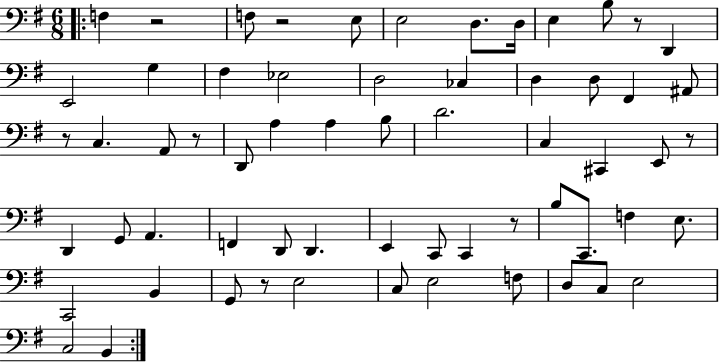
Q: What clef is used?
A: bass